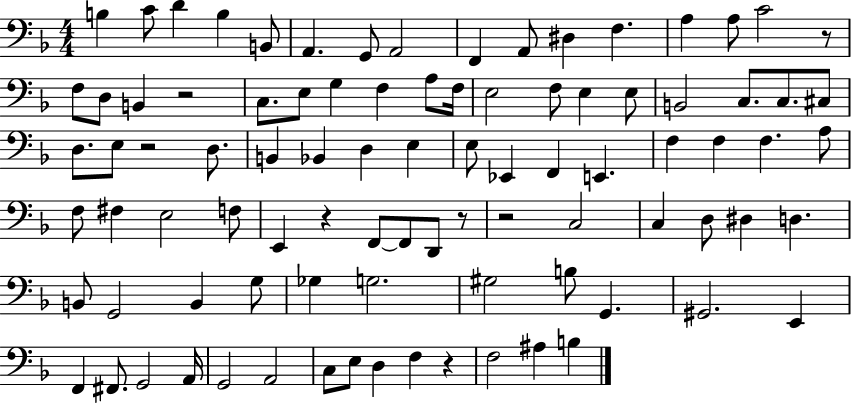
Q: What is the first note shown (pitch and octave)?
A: B3